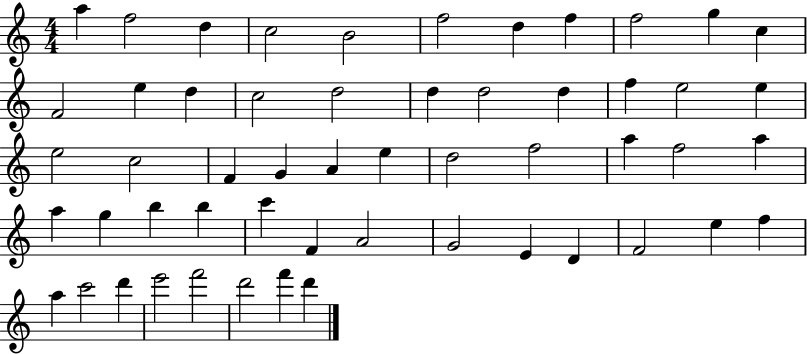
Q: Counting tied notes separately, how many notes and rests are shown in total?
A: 54